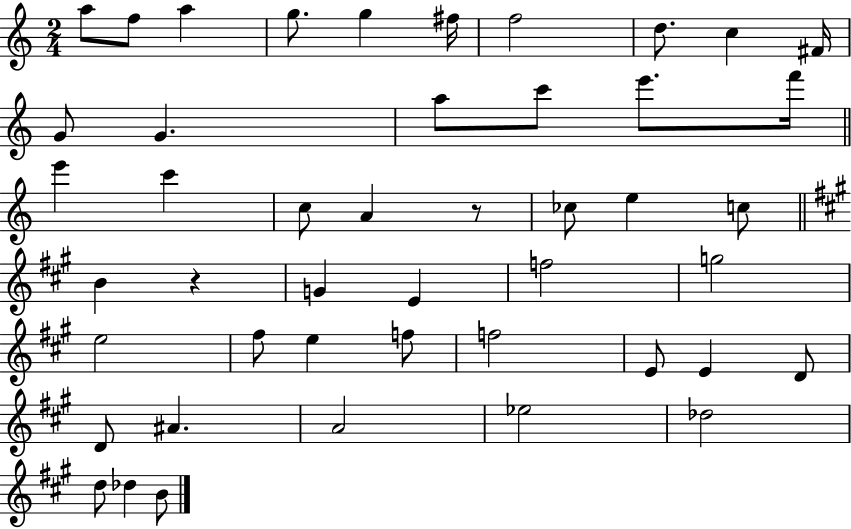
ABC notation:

X:1
T:
M:2/4
L:1/8
K:C
a f a2 | g3/2 g2 ^f/2 | f4 | d3/2 c2 ^F/2 |
G G3 | a c' e'3/2 f'/2 ||
K:C
e'2 c'2 | c A2 z | _c e2 =c ||
K:A
B2 z2 | =G2 E2 | =f4 | =g4 |
e4 | f e2 =f | =f4 | E E2 D |
D ^A3 | A4 | _e4 | _d4 |
d _d2 B |]